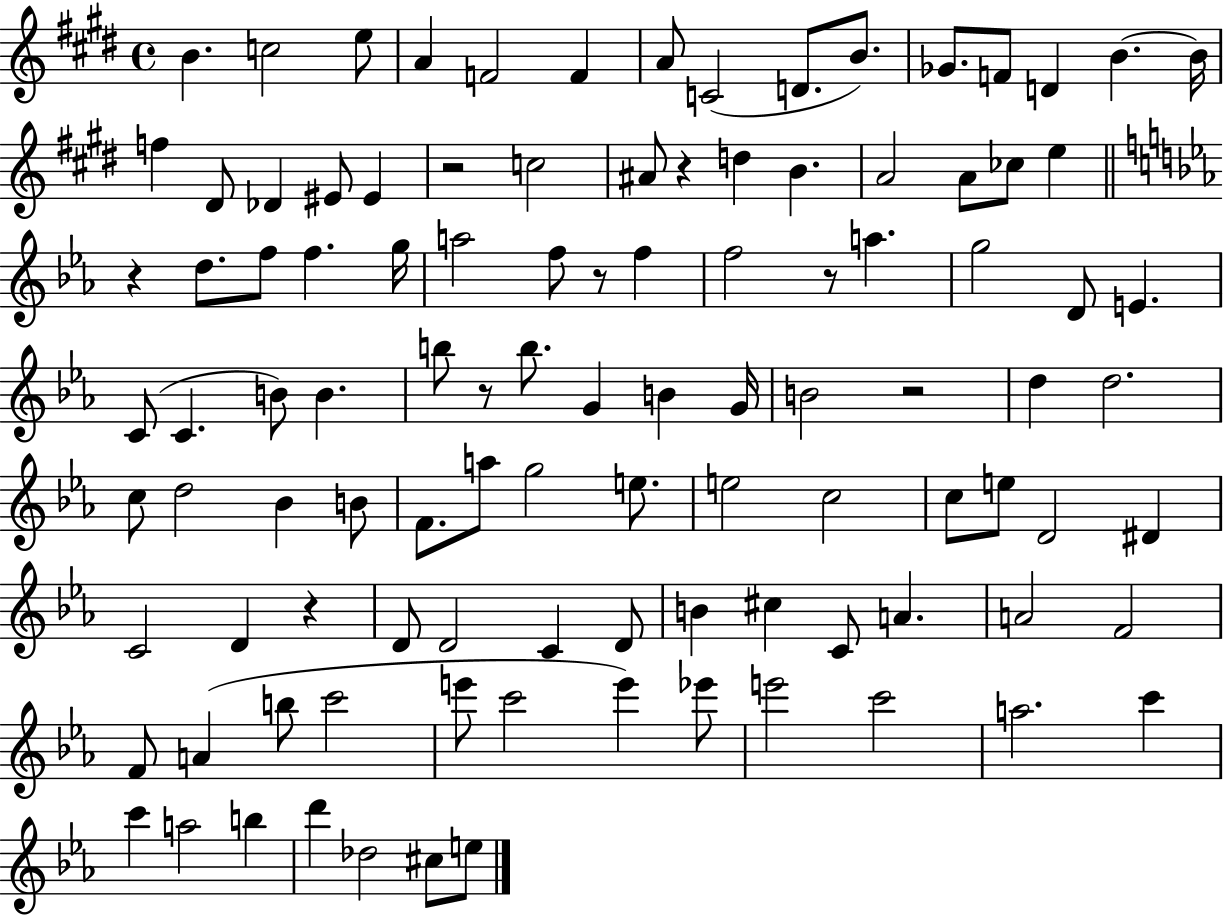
B4/q. C5/h E5/e A4/q F4/h F4/q A4/e C4/h D4/e. B4/e. Gb4/e. F4/e D4/q B4/q. B4/s F5/q D#4/e Db4/q E#4/e E#4/q R/h C5/h A#4/e R/q D5/q B4/q. A4/h A4/e Cb5/e E5/q R/q D5/e. F5/e F5/q. G5/s A5/h F5/e R/e F5/q F5/h R/e A5/q. G5/h D4/e E4/q. C4/e C4/q. B4/e B4/q. B5/e R/e B5/e. G4/q B4/q G4/s B4/h R/h D5/q D5/h. C5/e D5/h Bb4/q B4/e F4/e. A5/e G5/h E5/e. E5/h C5/h C5/e E5/e D4/h D#4/q C4/h D4/q R/q D4/e D4/h C4/q D4/e B4/q C#5/q C4/e A4/q. A4/h F4/h F4/e A4/q B5/e C6/h E6/e C6/h E6/q Eb6/e E6/h C6/h A5/h. C6/q C6/q A5/h B5/q D6/q Db5/h C#5/e E5/e